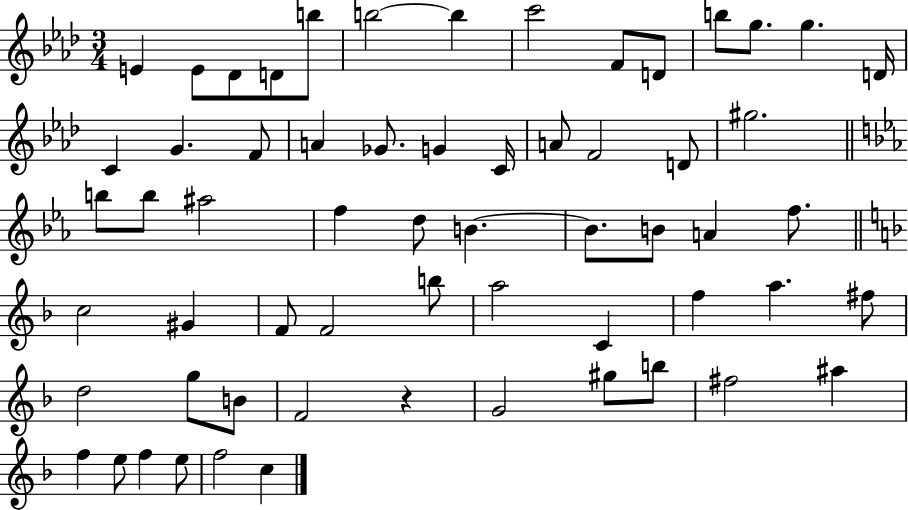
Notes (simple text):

E4/q E4/e Db4/e D4/e B5/e B5/h B5/q C6/h F4/e D4/e B5/e G5/e. G5/q. D4/s C4/q G4/q. F4/e A4/q Gb4/e. G4/q C4/s A4/e F4/h D4/e G#5/h. B5/e B5/e A#5/h F5/q D5/e B4/q. B4/e. B4/e A4/q F5/e. C5/h G#4/q F4/e F4/h B5/e A5/h C4/q F5/q A5/q. F#5/e D5/h G5/e B4/e F4/h R/q G4/h G#5/e B5/e F#5/h A#5/q F5/q E5/e F5/q E5/e F5/h C5/q